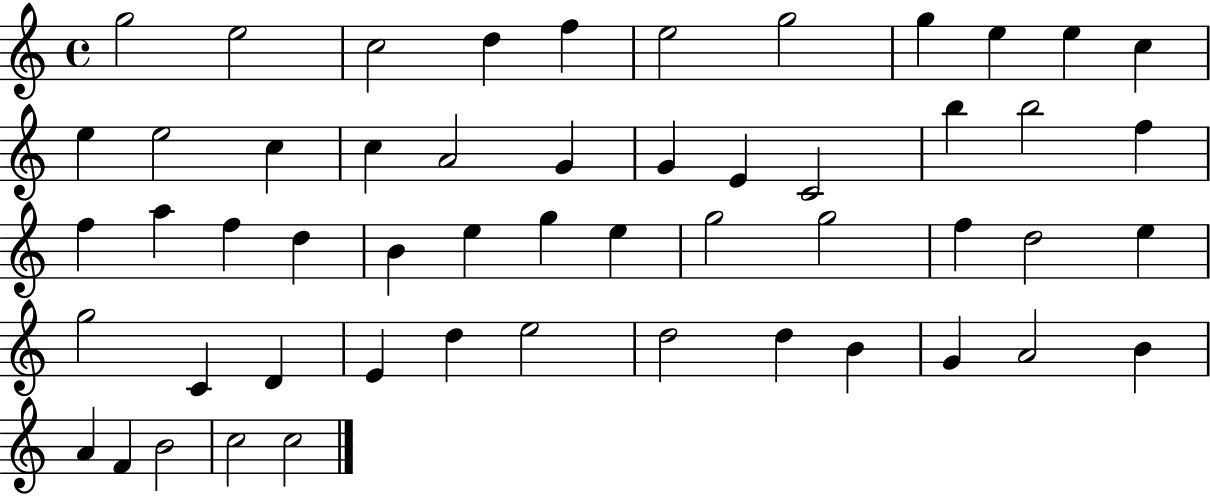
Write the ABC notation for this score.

X:1
T:
M:C
L:1/8
K:C
g4 e4 | c4 d2 f2 | e4 g4 | g2 e2 e2 c2 |
e2 e4 c2 | c2 A4 G2 | G2 E2 C4 | b2 b4 f2 |
f2 a2 f2 d2 | B2 e2 g2 e2 | g4 g4 | f2 d4 e2 |
g4 C2 D2 | E2 d2 e4 | d4 d2 B2 | G2 A4 B2 |
A2 F2 B4 | c4 c4 |]